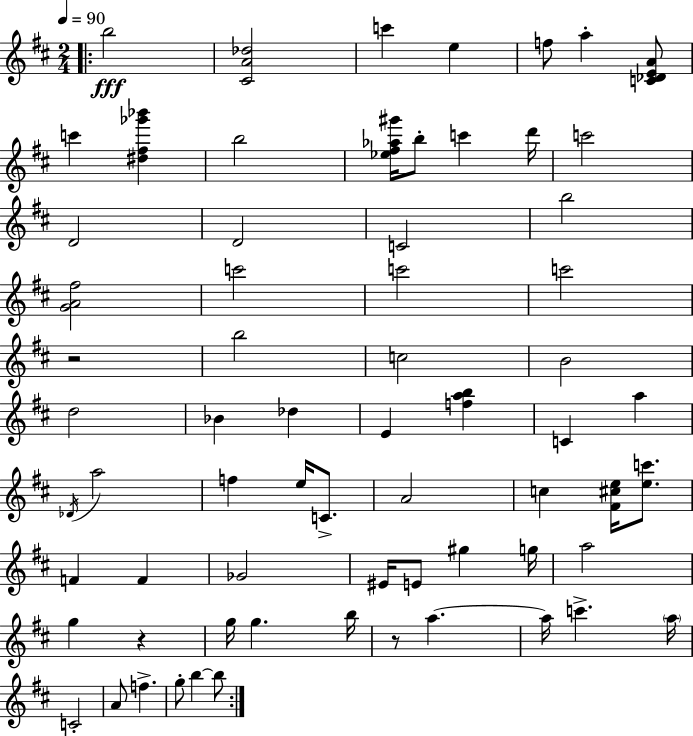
{
  \clef treble
  \numericTimeSignature
  \time 2/4
  \key d \major
  \tempo 4 = 90
  \repeat volta 2 { \bar ".|:" b''2\fff | <cis' a' des''>2 | c'''4 e''4 | f''8 a''4-. <c' des' e' a'>8 | \break c'''4 <dis'' fis'' ges''' bes'''>4 | b''2 | <ees'' fis'' aes'' gis'''>16 b''8-. c'''4 d'''16 | c'''2 | \break d'2 | d'2 | c'2 | b''2 | \break <g' a' fis''>2 | c'''2 | c'''2 | c'''2 | \break r2 | b''2 | c''2 | b'2 | \break d''2 | bes'4 des''4 | e'4 <f'' a'' b''>4 | c'4 a''4 | \break \acciaccatura { des'16 } a''2 | f''4 e''16 c'8.-> | a'2 | c''4 <fis' cis'' e''>16 <e'' c'''>8. | \break f'4 f'4 | ges'2 | eis'16 e'8 gis''4 g''16 | a''2 | \break g''4 r4 | g''16 g''4. b''16 | r8 a''4.~ | a''16 c'''4.-> \parenthesize a''16 | \break c'2-. | a'8 f''4.-> | g''8-. b''4~ b''8 | }
}